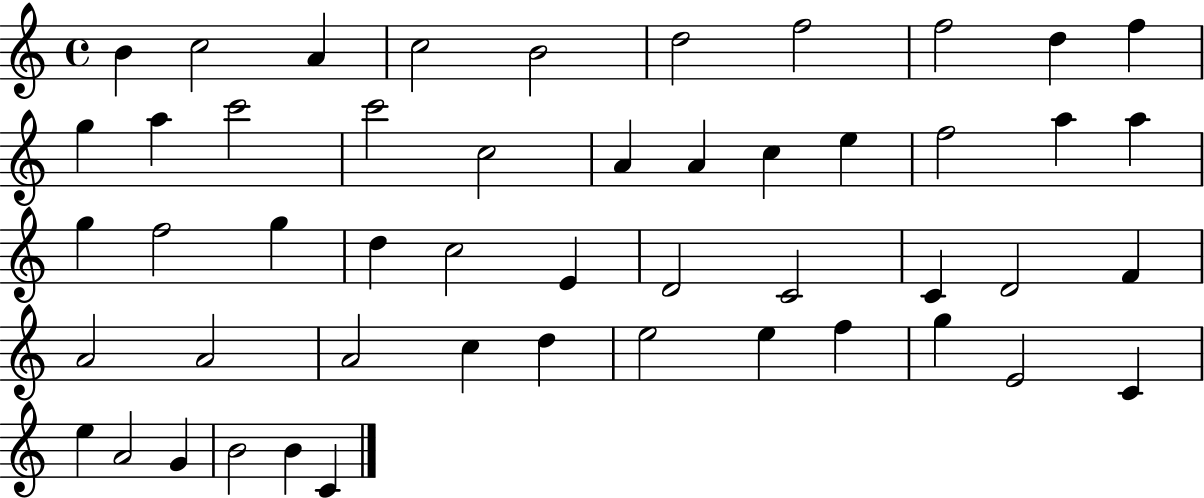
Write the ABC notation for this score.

X:1
T:
M:C
L:1/8
K:C
B2 c4 A2 | c4 B4 | d4 f4 | f4 d2 f2 |
g2 a2 c'4 | c'4 c4 | A2 A2 c2 e2 | f4 a2 a2 |
g2 f4 g2 | d2 c4 E2 | D4 C4 | C2 D4 F2 |
A4 A4 | A4 c2 d2 | e4 e2 f2 | g2 E4 C2 |
e2 A4 G2 | B4 B2 C2 |]